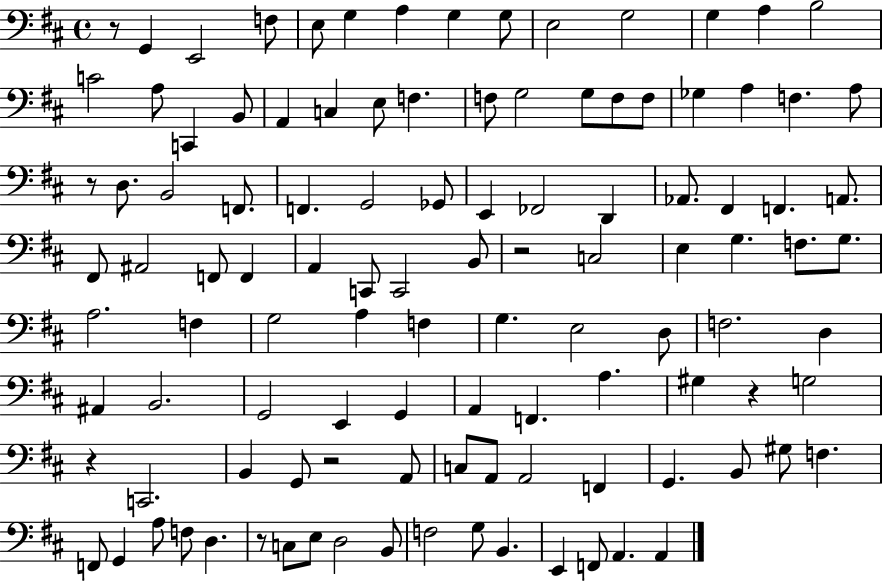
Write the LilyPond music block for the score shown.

{
  \clef bass
  \time 4/4
  \defaultTimeSignature
  \key d \major
  r8 g,4 e,2 f8 | e8 g4 a4 g4 g8 | e2 g2 | g4 a4 b2 | \break c'2 a8 c,4 b,8 | a,4 c4 e8 f4. | f8 g2 g8 f8 f8 | ges4 a4 f4. a8 | \break r8 d8. b,2 f,8. | f,4. g,2 ges,8 | e,4 fes,2 d,4 | aes,8. fis,4 f,4. a,8. | \break fis,8 ais,2 f,8 f,4 | a,4 c,8 c,2 b,8 | r2 c2 | e4 g4. f8. g8. | \break a2. f4 | g2 a4 f4 | g4. e2 d8 | f2. d4 | \break ais,4 b,2. | g,2 e,4 g,4 | a,4 f,4. a4. | gis4 r4 g2 | \break r4 c,2. | b,4 g,8 r2 a,8 | c8 a,8 a,2 f,4 | g,4. b,8 gis8 f4. | \break f,8 g,4 a8 f8 d4. | r8 c8 e8 d2 b,8 | f2 g8 b,4. | e,4 f,8 a,4. a,4 | \break \bar "|."
}